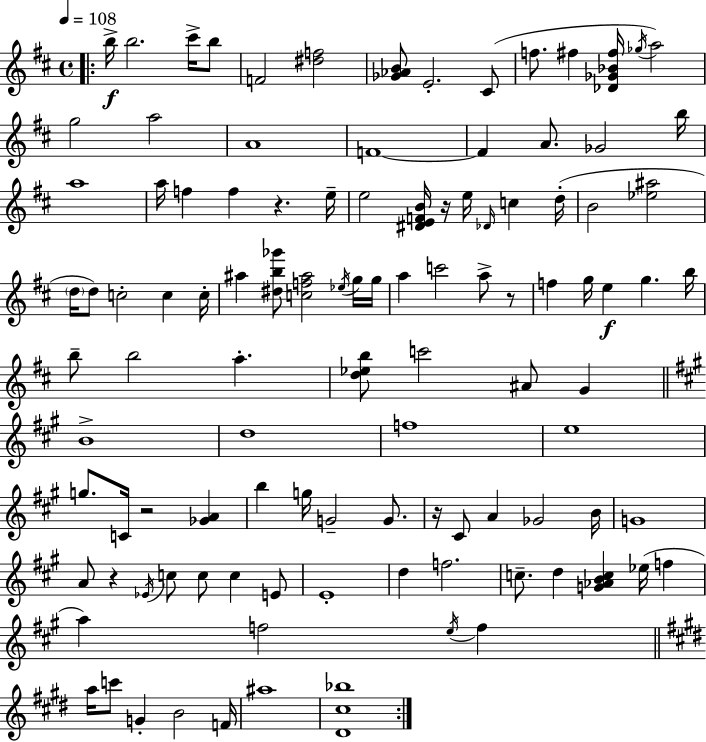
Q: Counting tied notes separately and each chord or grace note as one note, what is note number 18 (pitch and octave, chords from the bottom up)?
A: F4